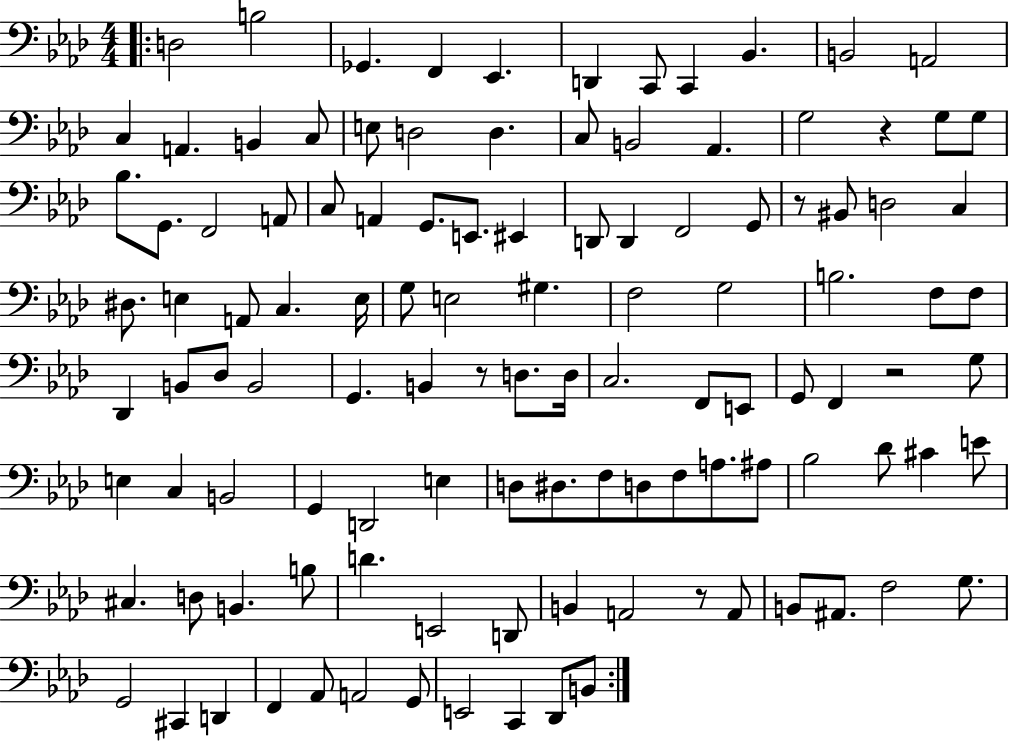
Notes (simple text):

D3/h B3/h Gb2/q. F2/q Eb2/q. D2/q C2/e C2/q Bb2/q. B2/h A2/h C3/q A2/q. B2/q C3/e E3/e D3/h D3/q. C3/e B2/h Ab2/q. G3/h R/q G3/e G3/e Bb3/e. G2/e. F2/h A2/e C3/e A2/q G2/e. E2/e. E#2/q D2/e D2/q F2/h G2/e R/e B#2/e D3/h C3/q D#3/e. E3/q A2/e C3/q. E3/s G3/e E3/h G#3/q. F3/h G3/h B3/h. F3/e F3/e Db2/q B2/e Db3/e B2/h G2/q. B2/q R/e D3/e. D3/s C3/h. F2/e E2/e G2/e F2/q R/h G3/e E3/q C3/q B2/h G2/q D2/h E3/q D3/e D#3/e. F3/e D3/e F3/e A3/e. A#3/e Bb3/h Db4/e C#4/q E4/e C#3/q. D3/e B2/q. B3/e D4/q. E2/h D2/e B2/q A2/h R/e A2/e B2/e A#2/e. F3/h G3/e. G2/h C#2/q D2/q F2/q Ab2/e A2/h G2/e E2/h C2/q Db2/e B2/e